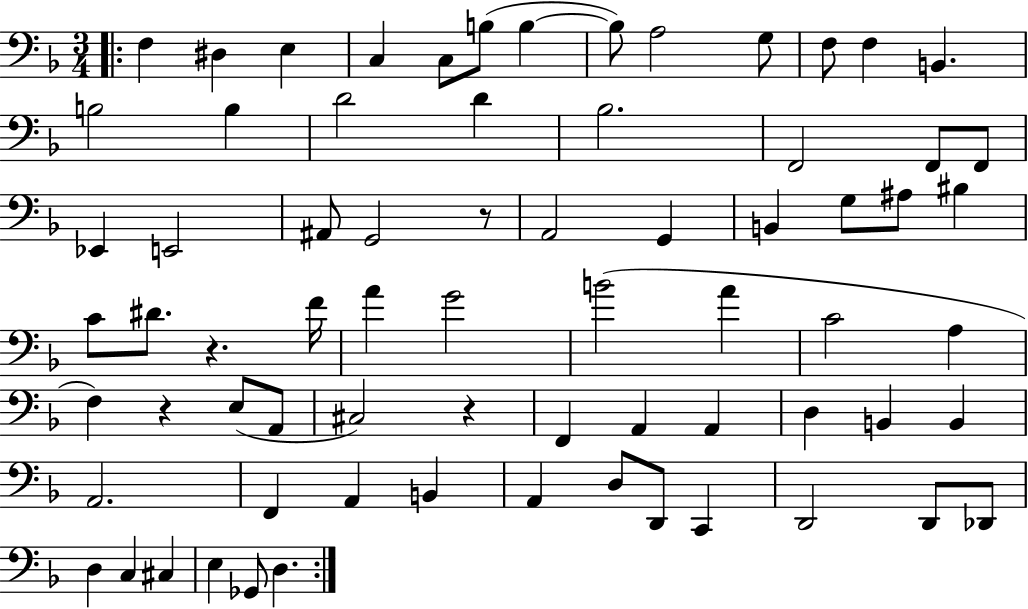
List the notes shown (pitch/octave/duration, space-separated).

F3/q D#3/q E3/q C3/q C3/e B3/e B3/q B3/e A3/h G3/e F3/e F3/q B2/q. B3/h B3/q D4/h D4/q Bb3/h. F2/h F2/e F2/e Eb2/q E2/h A#2/e G2/h R/e A2/h G2/q B2/q G3/e A#3/e B#3/q C4/e D#4/e. R/q. F4/s A4/q G4/h B4/h A4/q C4/h A3/q F3/q R/q E3/e A2/e C#3/h R/q F2/q A2/q A2/q D3/q B2/q B2/q A2/h. F2/q A2/q B2/q A2/q D3/e D2/e C2/q D2/h D2/e Db2/e D3/q C3/q C#3/q E3/q Gb2/e D3/q.